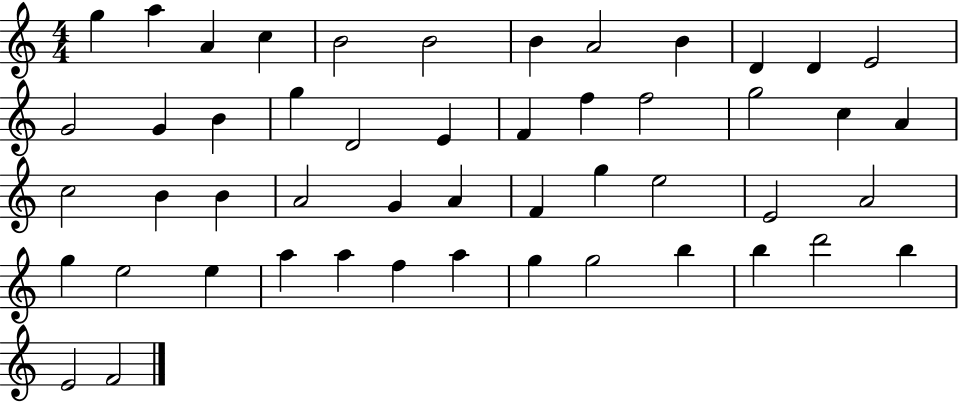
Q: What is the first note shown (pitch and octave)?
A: G5